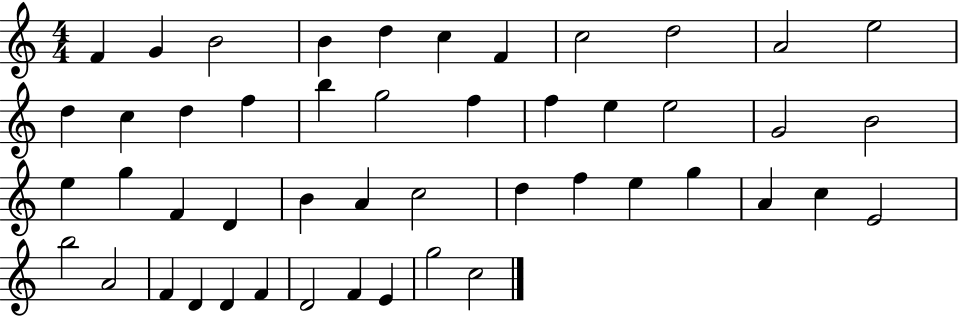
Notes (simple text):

F4/q G4/q B4/h B4/q D5/q C5/q F4/q C5/h D5/h A4/h E5/h D5/q C5/q D5/q F5/q B5/q G5/h F5/q F5/q E5/q E5/h G4/h B4/h E5/q G5/q F4/q D4/q B4/q A4/q C5/h D5/q F5/q E5/q G5/q A4/q C5/q E4/h B5/h A4/h F4/q D4/q D4/q F4/q D4/h F4/q E4/q G5/h C5/h